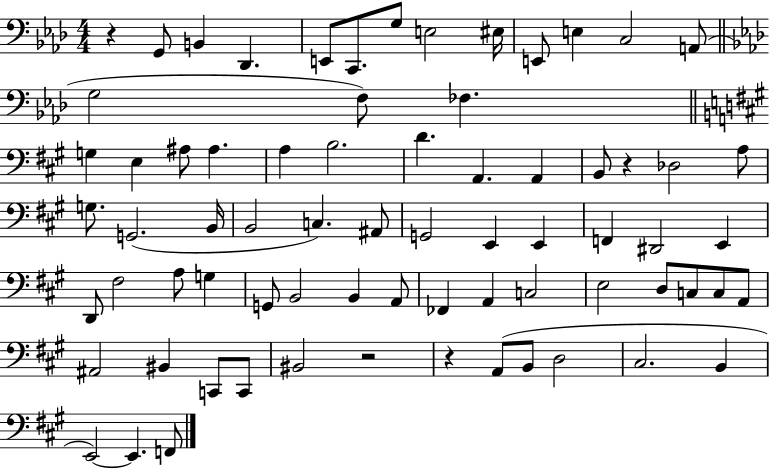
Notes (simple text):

R/q G2/e B2/q Db2/q. E2/e C2/e. G3/e E3/h E#3/s E2/e E3/q C3/h A2/e G3/h F3/e Fb3/q. G3/q E3/q A#3/e A#3/q. A3/q B3/h. D4/q. A2/q. A2/q B2/e R/q Db3/h A3/e G3/e. G2/h. B2/s B2/h C3/q. A#2/e G2/h E2/q E2/q F2/q D#2/h E2/q D2/e F#3/h A3/e G3/q G2/e B2/h B2/q A2/e Fb2/q A2/q C3/h E3/h D3/e C3/e C3/e A2/e A#2/h B#2/q C2/e C2/e B#2/h R/h R/q A2/e B2/e D3/h C#3/h. B2/q E2/h E2/q. F2/e